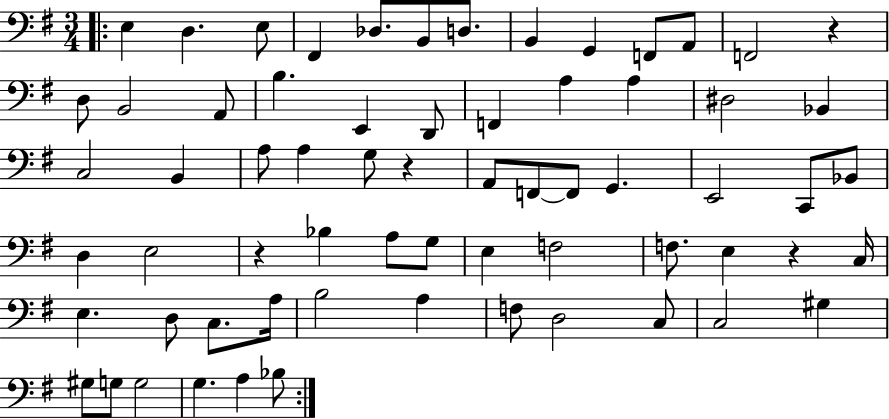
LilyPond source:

{
  \clef bass
  \numericTimeSignature
  \time 3/4
  \key g \major
  \repeat volta 2 { \bar ".|:" e4 d4. e8 | fis,4 des8. b,8 d8. | b,4 g,4 f,8 a,8 | f,2 r4 | \break d8 b,2 a,8 | b4. e,4 d,8 | f,4 a4 a4 | dis2 bes,4 | \break c2 b,4 | a8 a4 g8 r4 | a,8 f,8~ f,8 g,4. | e,2 c,8 bes,8 | \break d4 e2 | r4 bes4 a8 g8 | e4 f2 | f8. e4 r4 c16 | \break e4. d8 c8. a16 | b2 a4 | f8 d2 c8 | c2 gis4 | \break gis8 g8 g2 | g4. a4 bes8 | }
}